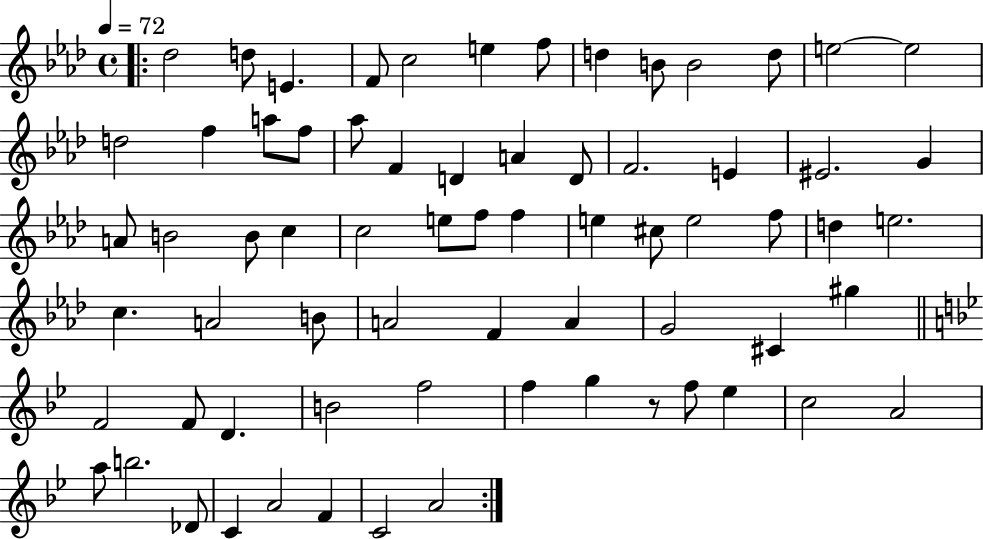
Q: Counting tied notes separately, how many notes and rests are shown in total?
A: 69